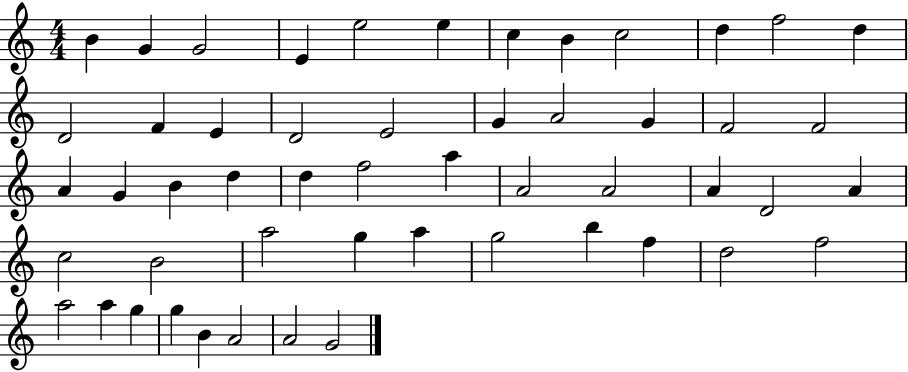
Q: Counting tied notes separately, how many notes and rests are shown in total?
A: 52